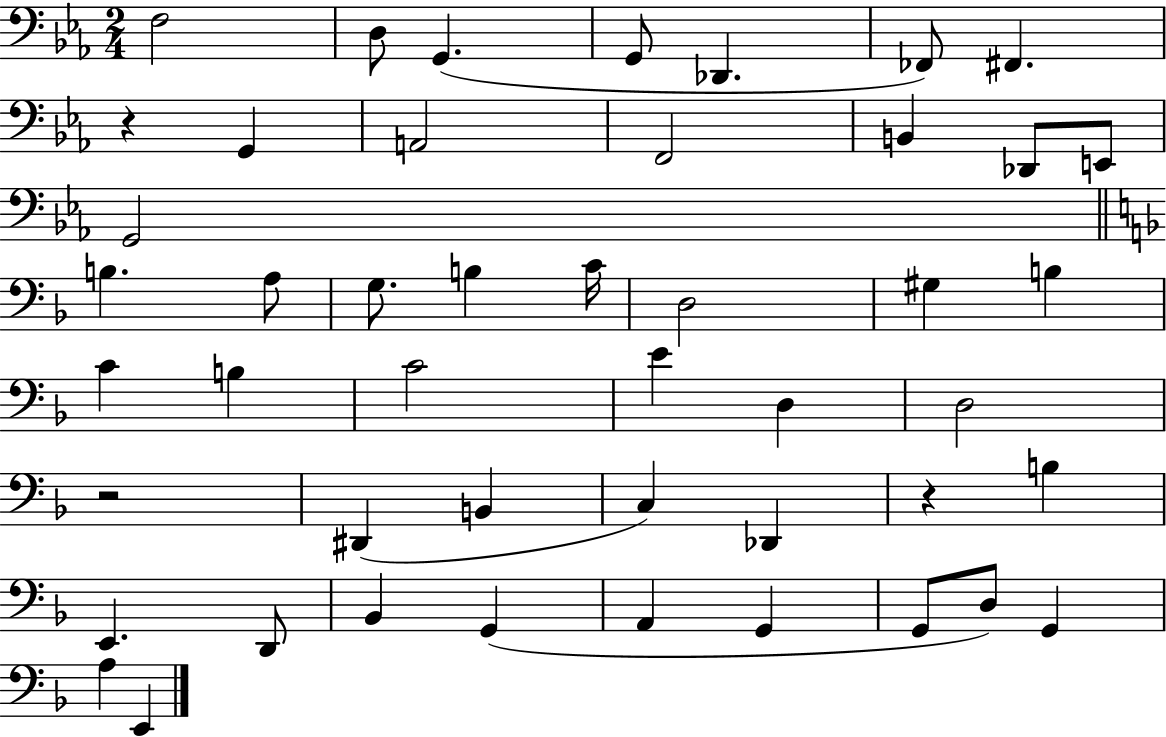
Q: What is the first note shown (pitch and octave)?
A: F3